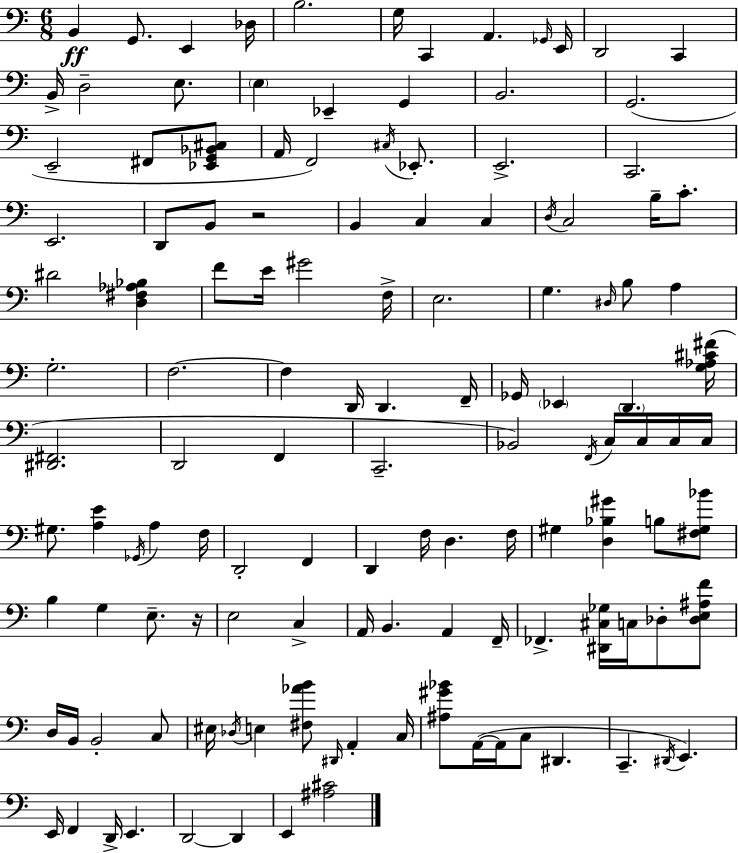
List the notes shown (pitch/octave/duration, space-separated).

B2/q G2/e. E2/q Db3/s B3/h. G3/s C2/q A2/q. {Gb2/s} E2/s D2/h C2/q B2/s D3/h E3/e. E3/q Eb2/q G2/q B2/h. G2/h. E2/h F#2/e [Eb2,G2,Bb2,C#3]/e A2/s F2/h {C#3/s} Eb2/e. E2/h. C2/h. E2/h. D2/e B2/e R/h B2/q C3/q C3/q {D3/s} C3/h B3/s C4/e. D#4/h [D3,F#3,Ab3,Bb3]/q F4/e E4/s G#4/h F3/s E3/h. G3/q. {D#3/s} B3/e A3/q G3/h. F3/h. F3/q D2/s D2/q. F2/s Gb2/s Eb2/q D2/q. [G3,Ab3,C#4,F#4]/s [D#2,F#2]/h. D2/h F2/q C2/h. Bb2/h {F2/s} C3/s C3/s C3/s C3/s G#3/e. [A3,E4]/q {Gb2/s} A3/q F3/s D2/h F2/q D2/q F3/s D3/q. F3/s G#3/q [D3,Bb3,G#4]/q B3/e [F#3,G#3,Bb4]/e B3/q G3/q E3/e. R/s E3/h C3/q A2/s B2/q. A2/q F2/s Fb2/q. [D#2,C#3,Gb3]/s C3/s Db3/e [Db3,E3,A#3,F4]/e D3/s B2/s B2/h C3/e E#3/s {Db3/s} E3/q [F#3,Ab4,B4]/e {D#2/s} A2/q C3/s [A#3,G#4,Bb4]/e A2/s A2/s C3/e D#2/q. C2/q. {D#2/s} E2/q. E2/s F2/q D2/s E2/q. D2/h D2/q E2/q [A#3,C#4]/h